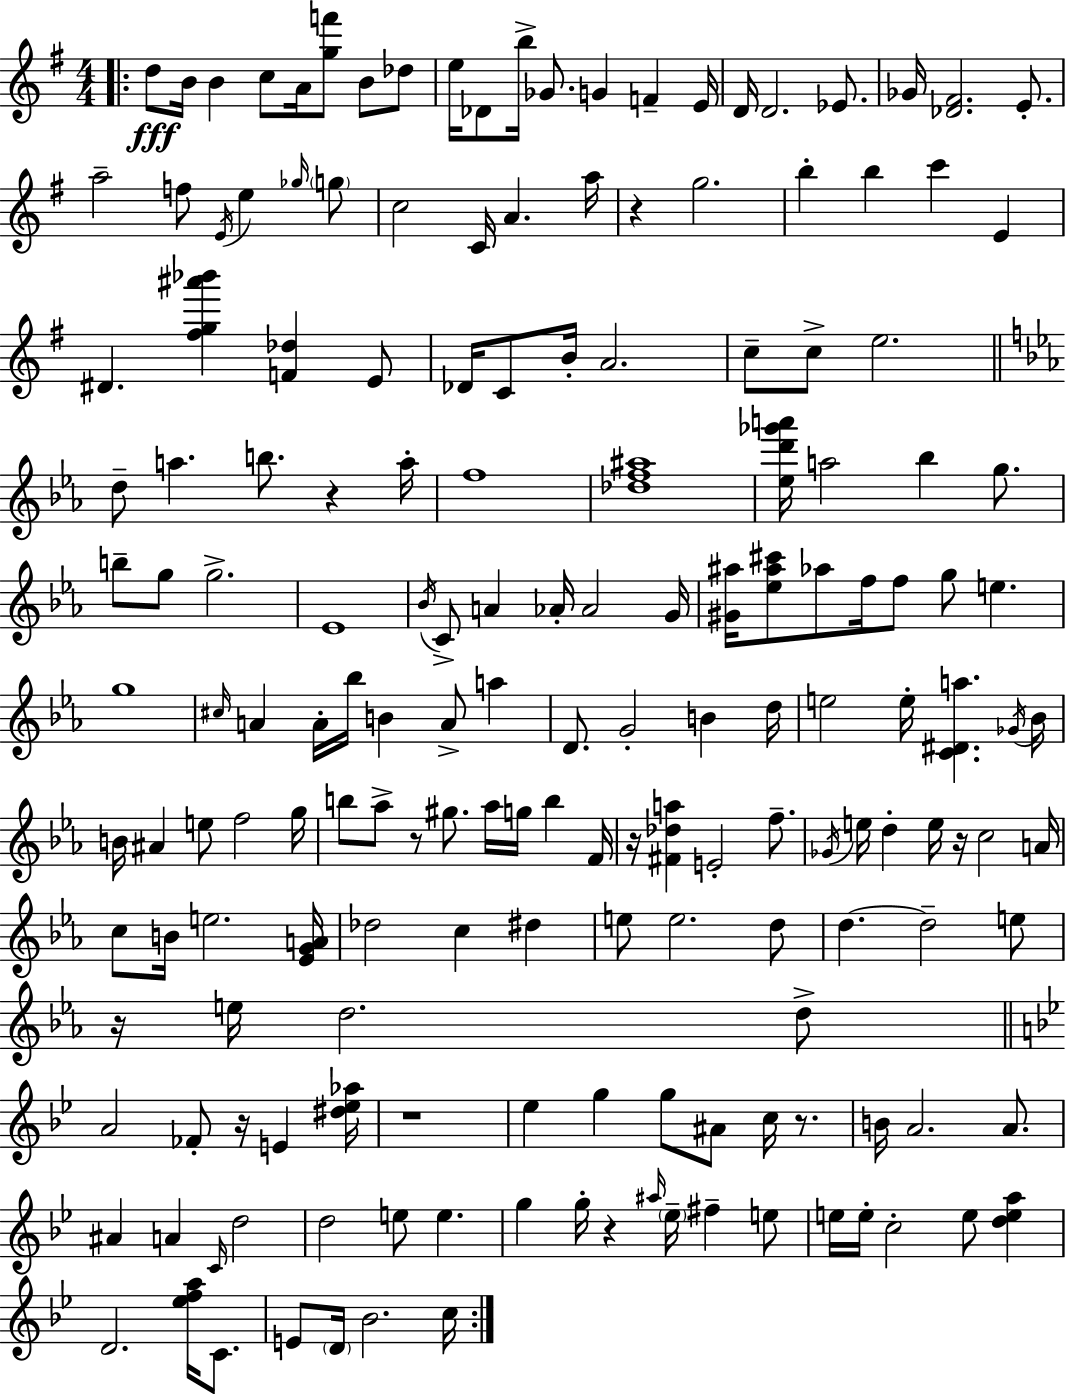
{
  \clef treble
  \numericTimeSignature
  \time 4/4
  \key g \major
  \repeat volta 2 { \bar ".|:" d''8\fff b'16 b'4 c''8 a'16 <g'' f'''>8 b'8 des''8 | e''16 des'8 b''16-> ges'8. g'4 f'4-- e'16 | d'16 d'2. ees'8. | ges'16 <des' fis'>2. e'8.-. | \break a''2-- f''8 \acciaccatura { e'16 } e''4 \grace { ges''16 } \parenthesize g''8 | c''2 c'16 a'4. a''16 | r4 g''2. | b''4-. b''4 c'''4 e'4 | \break dis'4. <fis'' g'' ais''' bes'''>4 <f' des''>4 e'8 | des'16 c'8 b'16-. a'2. | c''8-- c''8-> e''2. | \bar "||" \break \key ees \major d''8-- a''4. b''8. r4 a''16-. | f''1 | <des'' f'' ais''>1 | <ees'' d''' ges''' a'''>16 a''2 bes''4 g''8. | \break b''8-- g''8 g''2.-> | ees'1 | \acciaccatura { bes'16 } c'8-> a'4 aes'16-. aes'2 g'16 | <gis' ais''>16 <ees'' ais'' cis'''>8 aes''8 f''16 f''8 g''8 e''4. | \break g''1 | \grace { cis''16 } a'4 a'16-. bes''16 b'4 a'8-> a''4 | d'8. g'2-. b'4 d''16 | e''2 e''16-. <c' dis' a''>4. \acciaccatura { ges'16 } bes'16 | \break b'16 ais'4 e''8 f''2 g''16 | b''8 aes''8-> r8 gis''8. aes''16 g''16 b''4 f'16 | r16 <fis' des'' a''>4 e'2-. f''8.-- | \acciaccatura { ges'16 } e''16 d''4-. e''16 r16 c''2 a'16 | \break c''8 b'16 e''2. <ees' g' a'>16 | des''2 c''4 dis''4 | e''8 e''2. d''8 | d''4.~ d''2-- e''8 | \break r16 e''16 d''2. d''8-> | \bar "||" \break \key g \minor a'2 fes'8-. r16 e'4 <dis'' ees'' aes''>16 | r1 | ees''4 g''4 g''8 ais'8 c''16 r8. | b'16 a'2. a'8. | \break ais'4 a'4 \grace { c'16 } d''2 | d''2 e''8 e''4. | g''4 g''16-. r4 \grace { ais''16 } \parenthesize ees''16-- fis''4-- e''8 | e''16 e''16-. c''2-. e''8 <d'' e'' a''>4 | \break d'2. <ees'' f'' a''>16 c'8. | e'8 \parenthesize d'16 bes'2. c''16 | }
}